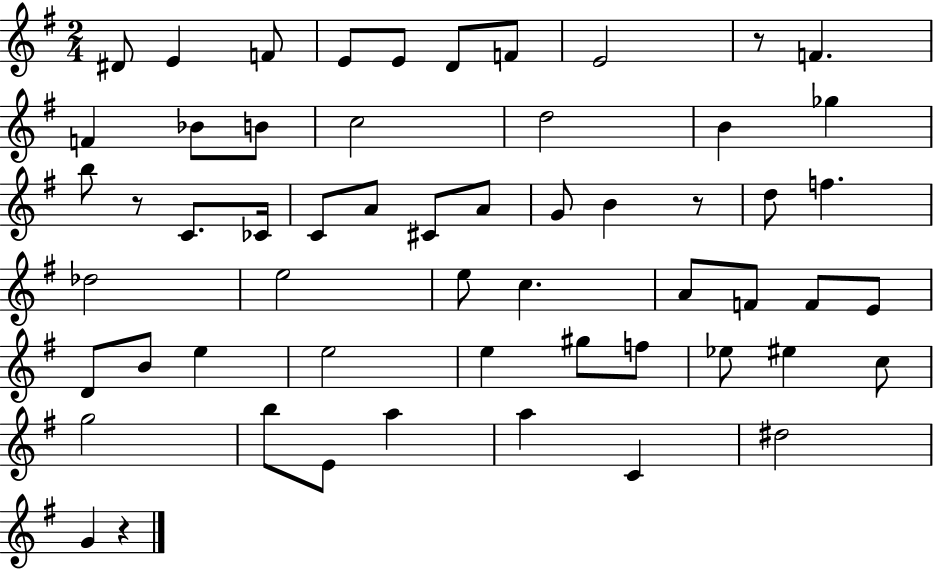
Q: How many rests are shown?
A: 4